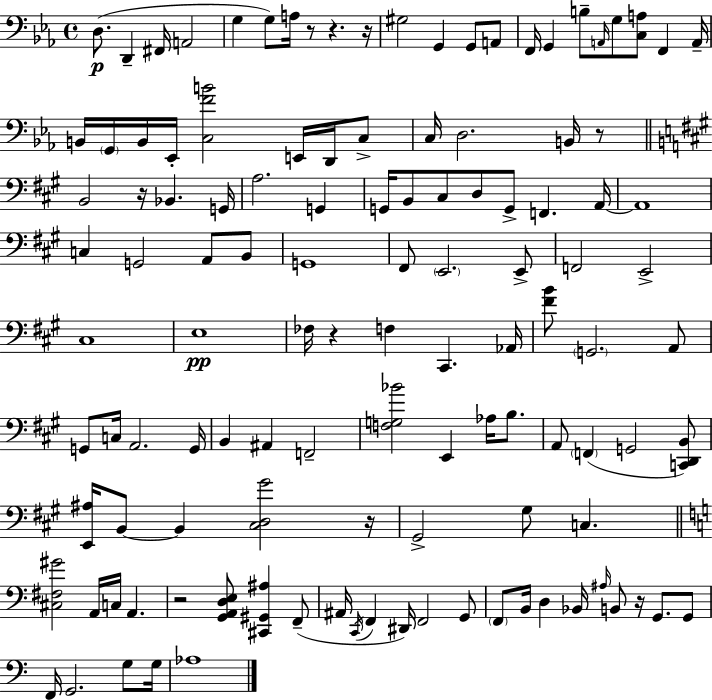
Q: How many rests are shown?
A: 9